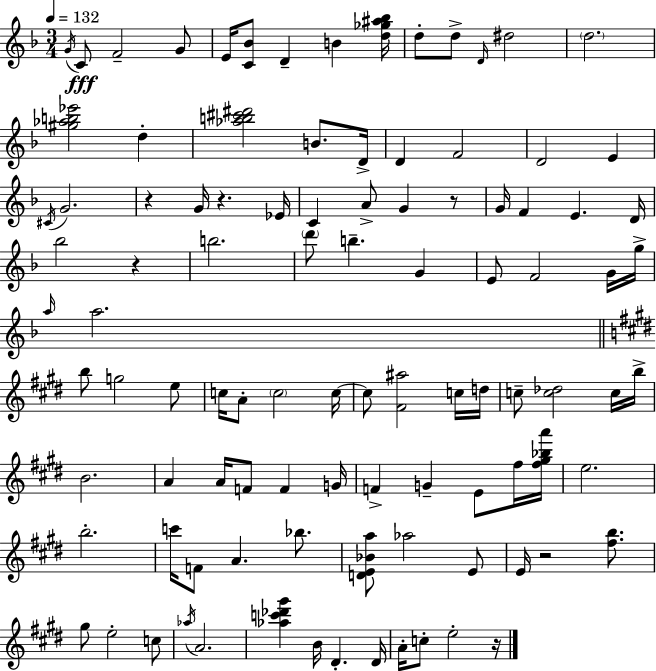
{G4/s} C4/e F4/h G4/e E4/s [C4,Bb4]/e D4/q B4/q [D5,Gb5,A#5,Bb5]/s D5/e D5/e {D4/s} D#5/h D5/h. [G#5,Ab5,B5,Eb6]/h D5/q [Ab5,B5,C#6,D#6]/h B4/e. D4/s D4/q F4/h D4/h E4/q {C#4/s} G4/h. R/q G4/s R/q. Eb4/s C4/q A4/e G4/q R/e G4/s F4/q E4/q. D4/s Bb5/h R/q B5/h. D6/e B5/q. G4/q E4/e F4/h G4/s G5/s {A5/s} A5/h. B5/e G5/h E5/e C5/s A4/e C5/h C5/s C5/e [F#4,A#5]/h C5/s D5/s C5/e [C5,Db5]/h C5/s B5/s B4/h. A4/q A4/s F4/e F4/q G4/s F4/q G4/q E4/e F#5/s [F#5,G#5,Bb5,A6]/s E5/h. B5/h. C6/s F4/e A4/q. Bb5/e. [D4,E4,Bb4,A5]/e Ab5/h E4/e E4/s R/h [F#5,B5]/e. G#5/e E5/h C5/e {Ab5/s} A4/h. [Ab5,C6,Db6,G#6]/q B4/s D#4/q. D#4/s A4/s C5/e E5/h R/s